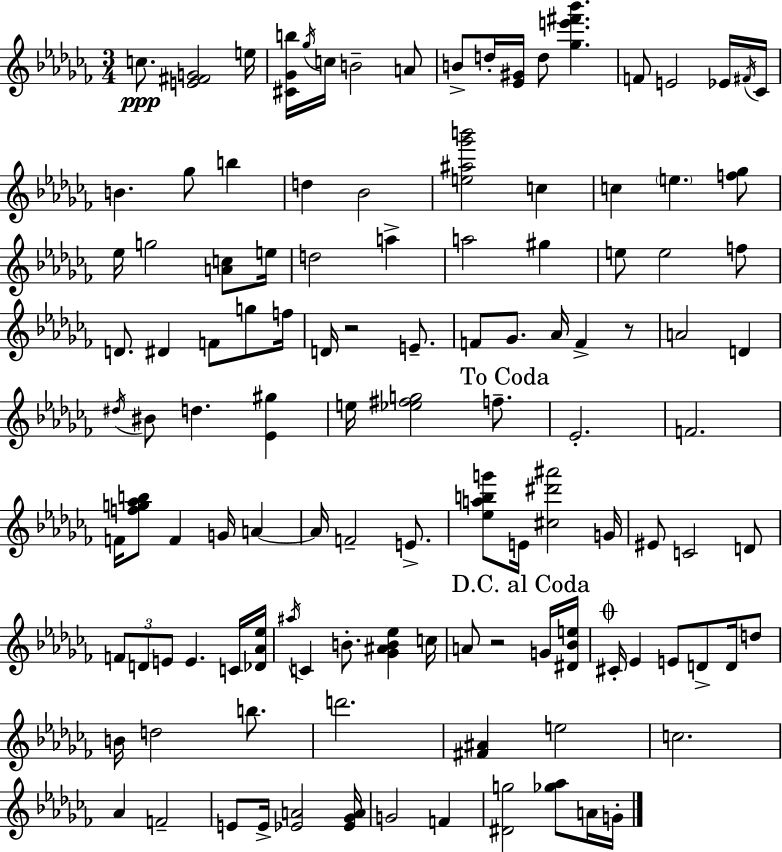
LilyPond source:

{
  \clef treble
  \numericTimeSignature
  \time 3/4
  \key aes \minor
  c''8.\ppp <e' fis' g'>2 e''16 | <cis' ges' b''>16 \acciaccatura { ges''16 } c''16 b'2-- a'8 | b'8-> d''16-. <ees' gis'>16 d''8 <ges'' e''' fis''' bes'''>4. | f'8 e'2 ees'16 \acciaccatura { fis'16 } ces'16 | \break b'4. ges''8 b''4 | d''4 bes'2 | <e'' ais'' ges''' b'''>2 c''4 | c''4 \parenthesize e''4. <f'' ges''>8 | \break ees''16 g''2 <a' c''>8 e''16 | d''2 a''4-> | a''2 gis''4 | e''8 e''2 f''8 | \break d'8. dis'4 f'8 g''8 f''16 | d'16 r2 e'8.-- | f'8 ges'8. aes'16 f'4-> r8 | a'2 d'4 | \break \acciaccatura { dis''16 } bis'8 d''4. <ees' gis''>4 | e''16 <ees'' fis'' g''>2 f''8.-- | \once \override Score.RehearsalMark.break-visibility = #begin-of-line-invisible \once \override Score.RehearsalMark.self-alignment-X = #RIGHT \mark "To Coda" ees'2.-. | f'2. | \break f'16 <f'' g'' aes'' b''>8 f'4 g'16 a'4~ | a'16 f'2-- e'8.-> | <ees'' a'' b'' g'''>8 e'16 <cis'' dis''' ais'''>2 g'16 | eis'8 c'2 d'8 | \break \tuplet 3/2 { f'8 d'8 e'8 } e'4. c'16 <des' aes' ees''>16 | \acciaccatura { ais''16 } c'4 b'8.-. <ges' ais' b' ees''>4 c''16 | a'8 r2 g'16 <dis' bes' e''>16 | \once \override Score.RehearsalMark.break-visibility = #begin-of-line-invisible \once \override Score.RehearsalMark.self-alignment-X = #RIGHT \mark "D.C. al Coda" <>^\markup { \musicglyph "scripts.coda" } cis'16-. ees'4 e'8 d'8-> d'16 d''8 | \break b'16 d''2 b''8. | d'''2. | <fis' ais'>4 e''2 | c''2. | \break aes'4 f'2-- | e'8 e'16-> <ees' a'>2 <ees' ges' a'>16 | g'2 f'4 | <dis' g''>2 <ges'' aes''>8 a'16 g'16-. | \break \bar "|."
}